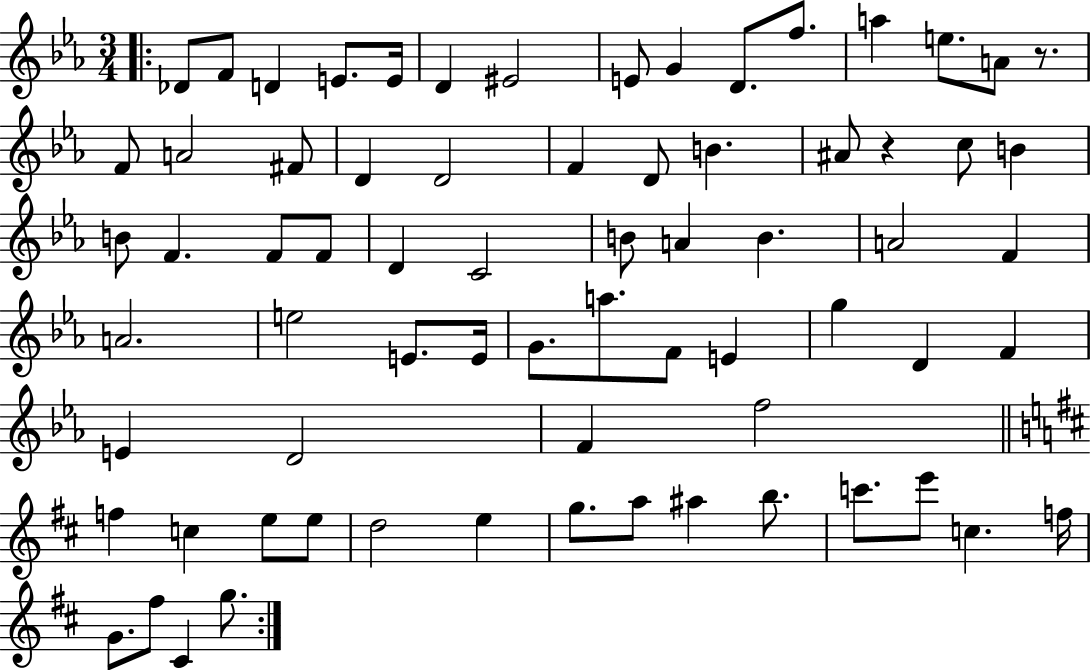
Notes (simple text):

Db4/e F4/e D4/q E4/e. E4/s D4/q E#4/h E4/e G4/q D4/e. F5/e. A5/q E5/e. A4/e R/e. F4/e A4/h F#4/e D4/q D4/h F4/q D4/e B4/q. A#4/e R/q C5/e B4/q B4/e F4/q. F4/e F4/e D4/q C4/h B4/e A4/q B4/q. A4/h F4/q A4/h. E5/h E4/e. E4/s G4/e. A5/e. F4/e E4/q G5/q D4/q F4/q E4/q D4/h F4/q F5/h F5/q C5/q E5/e E5/e D5/h E5/q G5/e. A5/e A#5/q B5/e. C6/e. E6/e C5/q. F5/s G4/e. F#5/e C#4/q G5/e.